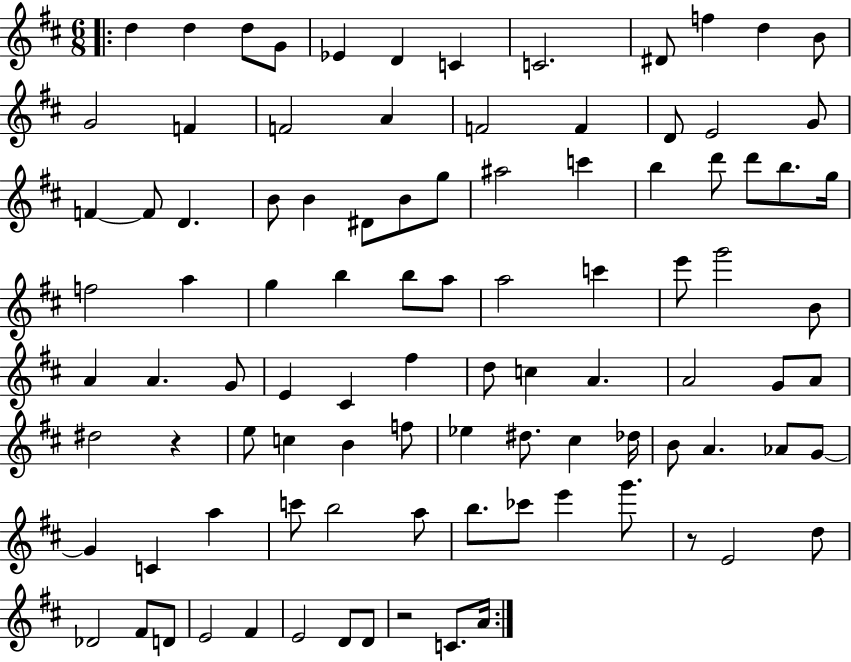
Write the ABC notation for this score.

X:1
T:
M:6/8
L:1/8
K:D
|: d2 d2 d G | _E2 D2 =C2 | =C6 | ^D =f2 =d2 B |
G4 =F2 | =F4 A2 | =F4 =F2 | D E4 G |
=F2- =F D3 | B B2 ^D B g | ^a4 =c'2 | b2 d' d' b3/2 g/2 |
=f4 a2 | g2 b2 b a | a4 =c'2 | e' g'4 B |
A2 A3 G | E2 C2 f2 | d =c2 A3 | A4 G A |
^d4 z2 | e =c2 B2 =f | _e2 ^d3/2 c2 _d/2 | B A3 _A G- |
G2 =C2 a2 | =c' b4 a | b3/2 _c' e'2 g'3/2 | z E4 d |
_D4 F =D | E4 F2 | E4 D D | z4 =C3/2 A/2 :|